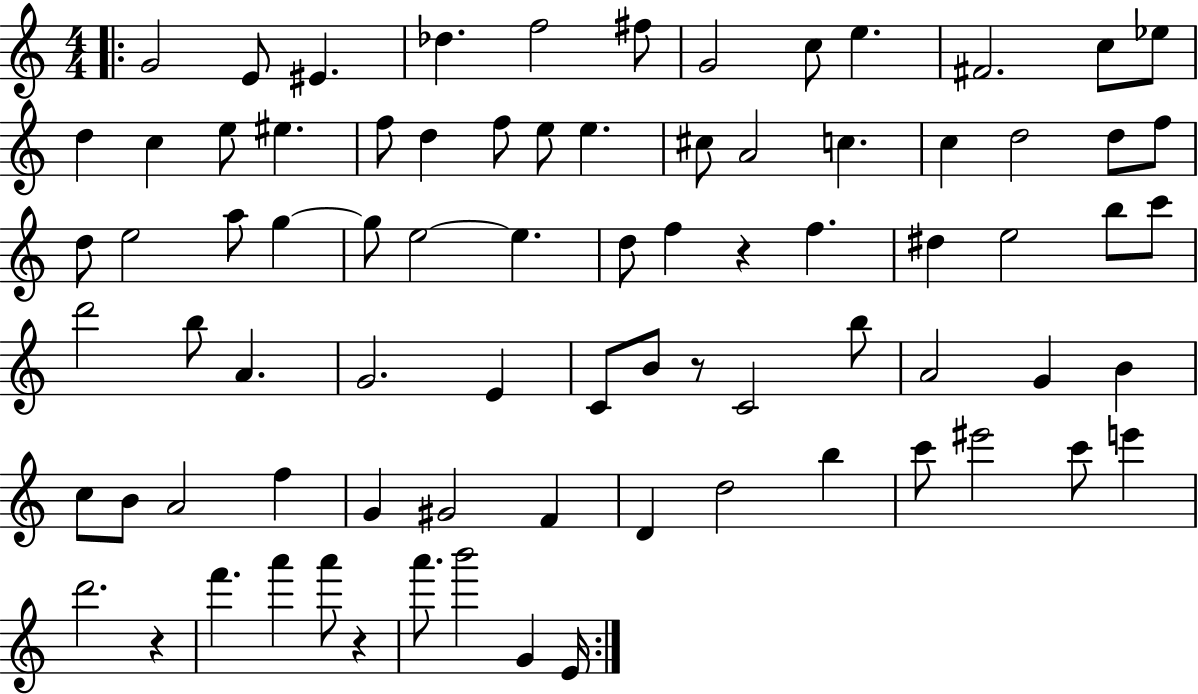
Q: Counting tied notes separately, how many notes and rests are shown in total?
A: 80